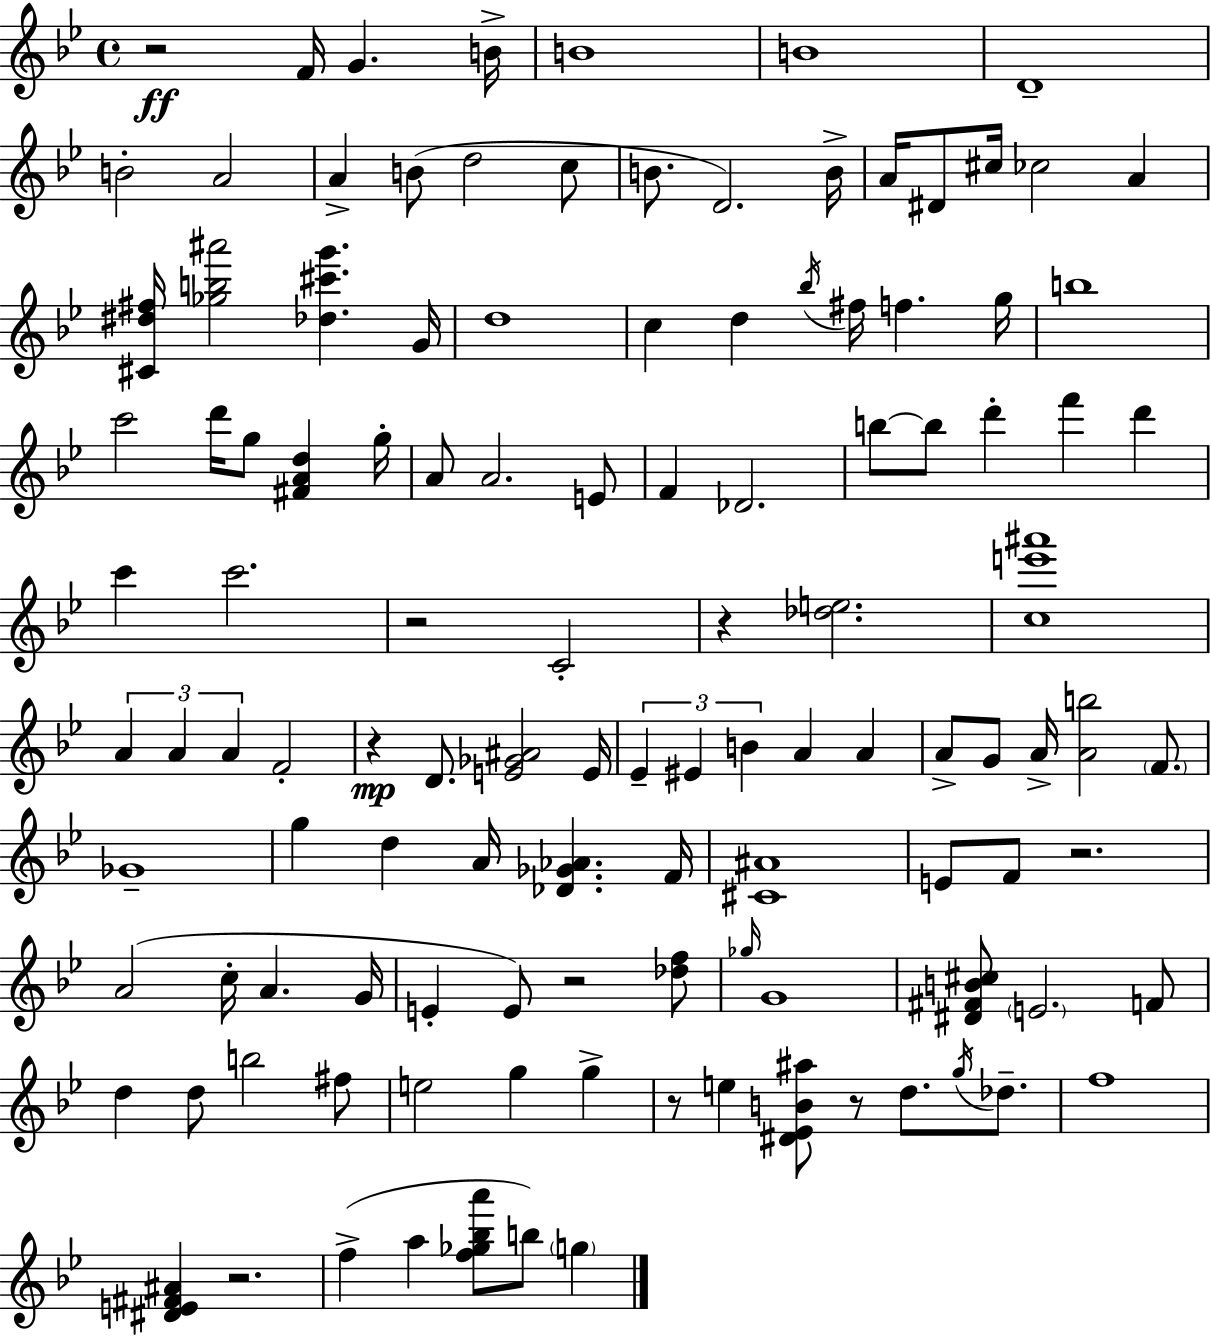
{
  \clef treble
  \time 4/4
  \defaultTimeSignature
  \key bes \major
  r2\ff f'16 g'4. b'16-> | b'1 | b'1 | d'1-- | \break b'2-. a'2 | a'4-> b'8( d''2 c''8 | b'8. d'2.) b'16-> | a'16 dis'8 cis''16 ces''2 a'4 | \break <cis' dis'' fis''>16 <ges'' b'' ais'''>2 <des'' cis''' g'''>4. g'16 | d''1 | c''4 d''4 \acciaccatura { bes''16 } fis''16 f''4. g''16 | b''1 | \break c'''2 d'''16 g''8 <fis' a' d''>4 g''16-. | a'8 a'2. e'8 | f'4 des'2. | b''8~ b''8 d'''4-. f'''4 d'''4 | \break c'''4 c'''2. | r2 c'2-. | r4 <des'' e''>2. | <c'' e''' ais'''>1 | \break \tuplet 3/2 { a'4 a'4 a'4 } f'2-. | r4\mp d'8. <e' ges' ais'>2 e'16 | \tuplet 3/2 { ees'4-- eis'4 b'4 } a'4 a'4 | a'8-> g'8 a'16-> <a' b''>2 \parenthesize f'8. | \break ges'1-- | g''4 d''4 a'16 <des' ges' aes'>4. f'16 | <cis' ais'>1 | e'8 f'8 r2. | \break a'2( c''16-. a'4. g'16 | e'4-. e'8) r2 <des'' f''>8 | \grace { ges''16 } g'1 | <dis' fis' b' cis''>8 \parenthesize e'2. f'8 | \break d''4 d''8 b''2 fis''8 | e''2 g''4 g''4-> | r8 e''4 <dis' ees' b' ais''>8 r8 d''8. \acciaccatura { g''16 } des''8.-- | f''1 | \break <dis' e' fis' ais'>4 r2. | f''4->( a''4 <f'' ges'' bes'' a'''>8 b''8) \parenthesize g''4 | \bar "|."
}